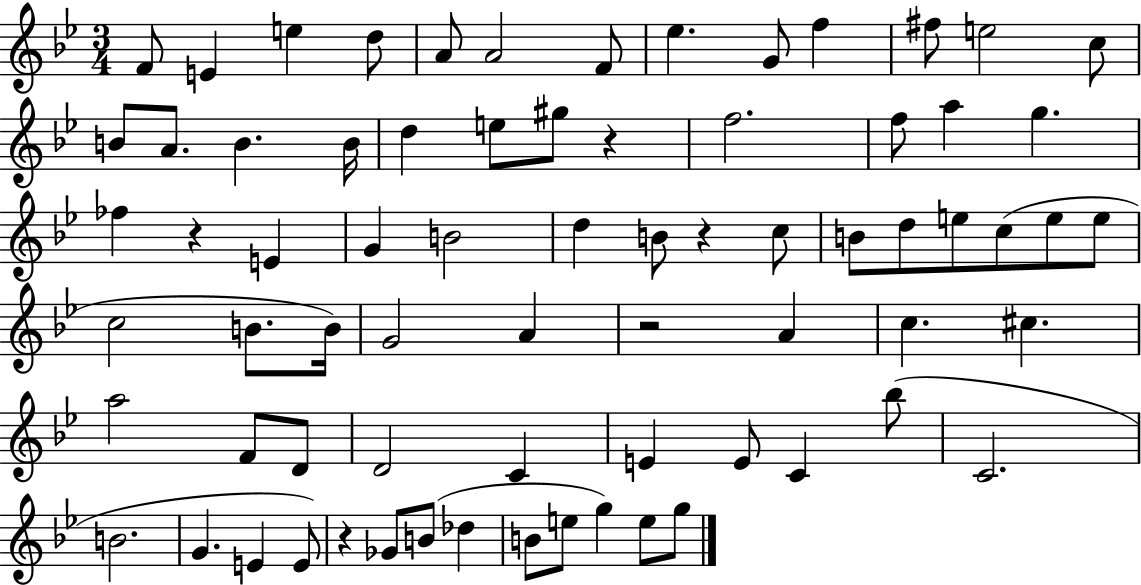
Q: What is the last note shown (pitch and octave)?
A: G5